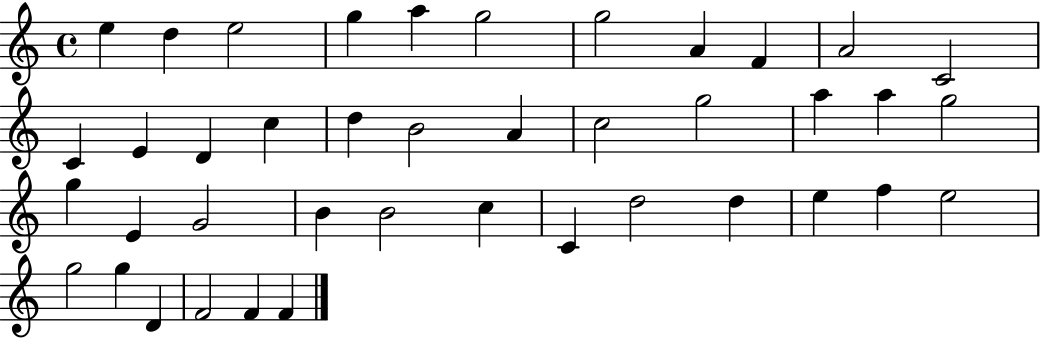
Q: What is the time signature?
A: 4/4